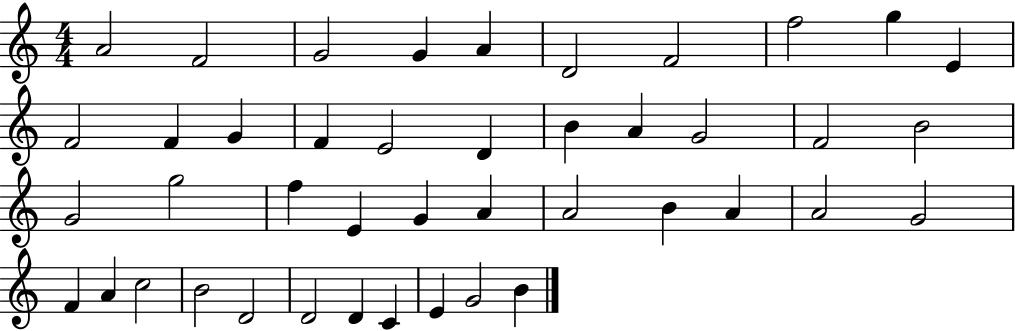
A4/h F4/h G4/h G4/q A4/q D4/h F4/h F5/h G5/q E4/q F4/h F4/q G4/q F4/q E4/h D4/q B4/q A4/q G4/h F4/h B4/h G4/h G5/h F5/q E4/q G4/q A4/q A4/h B4/q A4/q A4/h G4/h F4/q A4/q C5/h B4/h D4/h D4/h D4/q C4/q E4/q G4/h B4/q